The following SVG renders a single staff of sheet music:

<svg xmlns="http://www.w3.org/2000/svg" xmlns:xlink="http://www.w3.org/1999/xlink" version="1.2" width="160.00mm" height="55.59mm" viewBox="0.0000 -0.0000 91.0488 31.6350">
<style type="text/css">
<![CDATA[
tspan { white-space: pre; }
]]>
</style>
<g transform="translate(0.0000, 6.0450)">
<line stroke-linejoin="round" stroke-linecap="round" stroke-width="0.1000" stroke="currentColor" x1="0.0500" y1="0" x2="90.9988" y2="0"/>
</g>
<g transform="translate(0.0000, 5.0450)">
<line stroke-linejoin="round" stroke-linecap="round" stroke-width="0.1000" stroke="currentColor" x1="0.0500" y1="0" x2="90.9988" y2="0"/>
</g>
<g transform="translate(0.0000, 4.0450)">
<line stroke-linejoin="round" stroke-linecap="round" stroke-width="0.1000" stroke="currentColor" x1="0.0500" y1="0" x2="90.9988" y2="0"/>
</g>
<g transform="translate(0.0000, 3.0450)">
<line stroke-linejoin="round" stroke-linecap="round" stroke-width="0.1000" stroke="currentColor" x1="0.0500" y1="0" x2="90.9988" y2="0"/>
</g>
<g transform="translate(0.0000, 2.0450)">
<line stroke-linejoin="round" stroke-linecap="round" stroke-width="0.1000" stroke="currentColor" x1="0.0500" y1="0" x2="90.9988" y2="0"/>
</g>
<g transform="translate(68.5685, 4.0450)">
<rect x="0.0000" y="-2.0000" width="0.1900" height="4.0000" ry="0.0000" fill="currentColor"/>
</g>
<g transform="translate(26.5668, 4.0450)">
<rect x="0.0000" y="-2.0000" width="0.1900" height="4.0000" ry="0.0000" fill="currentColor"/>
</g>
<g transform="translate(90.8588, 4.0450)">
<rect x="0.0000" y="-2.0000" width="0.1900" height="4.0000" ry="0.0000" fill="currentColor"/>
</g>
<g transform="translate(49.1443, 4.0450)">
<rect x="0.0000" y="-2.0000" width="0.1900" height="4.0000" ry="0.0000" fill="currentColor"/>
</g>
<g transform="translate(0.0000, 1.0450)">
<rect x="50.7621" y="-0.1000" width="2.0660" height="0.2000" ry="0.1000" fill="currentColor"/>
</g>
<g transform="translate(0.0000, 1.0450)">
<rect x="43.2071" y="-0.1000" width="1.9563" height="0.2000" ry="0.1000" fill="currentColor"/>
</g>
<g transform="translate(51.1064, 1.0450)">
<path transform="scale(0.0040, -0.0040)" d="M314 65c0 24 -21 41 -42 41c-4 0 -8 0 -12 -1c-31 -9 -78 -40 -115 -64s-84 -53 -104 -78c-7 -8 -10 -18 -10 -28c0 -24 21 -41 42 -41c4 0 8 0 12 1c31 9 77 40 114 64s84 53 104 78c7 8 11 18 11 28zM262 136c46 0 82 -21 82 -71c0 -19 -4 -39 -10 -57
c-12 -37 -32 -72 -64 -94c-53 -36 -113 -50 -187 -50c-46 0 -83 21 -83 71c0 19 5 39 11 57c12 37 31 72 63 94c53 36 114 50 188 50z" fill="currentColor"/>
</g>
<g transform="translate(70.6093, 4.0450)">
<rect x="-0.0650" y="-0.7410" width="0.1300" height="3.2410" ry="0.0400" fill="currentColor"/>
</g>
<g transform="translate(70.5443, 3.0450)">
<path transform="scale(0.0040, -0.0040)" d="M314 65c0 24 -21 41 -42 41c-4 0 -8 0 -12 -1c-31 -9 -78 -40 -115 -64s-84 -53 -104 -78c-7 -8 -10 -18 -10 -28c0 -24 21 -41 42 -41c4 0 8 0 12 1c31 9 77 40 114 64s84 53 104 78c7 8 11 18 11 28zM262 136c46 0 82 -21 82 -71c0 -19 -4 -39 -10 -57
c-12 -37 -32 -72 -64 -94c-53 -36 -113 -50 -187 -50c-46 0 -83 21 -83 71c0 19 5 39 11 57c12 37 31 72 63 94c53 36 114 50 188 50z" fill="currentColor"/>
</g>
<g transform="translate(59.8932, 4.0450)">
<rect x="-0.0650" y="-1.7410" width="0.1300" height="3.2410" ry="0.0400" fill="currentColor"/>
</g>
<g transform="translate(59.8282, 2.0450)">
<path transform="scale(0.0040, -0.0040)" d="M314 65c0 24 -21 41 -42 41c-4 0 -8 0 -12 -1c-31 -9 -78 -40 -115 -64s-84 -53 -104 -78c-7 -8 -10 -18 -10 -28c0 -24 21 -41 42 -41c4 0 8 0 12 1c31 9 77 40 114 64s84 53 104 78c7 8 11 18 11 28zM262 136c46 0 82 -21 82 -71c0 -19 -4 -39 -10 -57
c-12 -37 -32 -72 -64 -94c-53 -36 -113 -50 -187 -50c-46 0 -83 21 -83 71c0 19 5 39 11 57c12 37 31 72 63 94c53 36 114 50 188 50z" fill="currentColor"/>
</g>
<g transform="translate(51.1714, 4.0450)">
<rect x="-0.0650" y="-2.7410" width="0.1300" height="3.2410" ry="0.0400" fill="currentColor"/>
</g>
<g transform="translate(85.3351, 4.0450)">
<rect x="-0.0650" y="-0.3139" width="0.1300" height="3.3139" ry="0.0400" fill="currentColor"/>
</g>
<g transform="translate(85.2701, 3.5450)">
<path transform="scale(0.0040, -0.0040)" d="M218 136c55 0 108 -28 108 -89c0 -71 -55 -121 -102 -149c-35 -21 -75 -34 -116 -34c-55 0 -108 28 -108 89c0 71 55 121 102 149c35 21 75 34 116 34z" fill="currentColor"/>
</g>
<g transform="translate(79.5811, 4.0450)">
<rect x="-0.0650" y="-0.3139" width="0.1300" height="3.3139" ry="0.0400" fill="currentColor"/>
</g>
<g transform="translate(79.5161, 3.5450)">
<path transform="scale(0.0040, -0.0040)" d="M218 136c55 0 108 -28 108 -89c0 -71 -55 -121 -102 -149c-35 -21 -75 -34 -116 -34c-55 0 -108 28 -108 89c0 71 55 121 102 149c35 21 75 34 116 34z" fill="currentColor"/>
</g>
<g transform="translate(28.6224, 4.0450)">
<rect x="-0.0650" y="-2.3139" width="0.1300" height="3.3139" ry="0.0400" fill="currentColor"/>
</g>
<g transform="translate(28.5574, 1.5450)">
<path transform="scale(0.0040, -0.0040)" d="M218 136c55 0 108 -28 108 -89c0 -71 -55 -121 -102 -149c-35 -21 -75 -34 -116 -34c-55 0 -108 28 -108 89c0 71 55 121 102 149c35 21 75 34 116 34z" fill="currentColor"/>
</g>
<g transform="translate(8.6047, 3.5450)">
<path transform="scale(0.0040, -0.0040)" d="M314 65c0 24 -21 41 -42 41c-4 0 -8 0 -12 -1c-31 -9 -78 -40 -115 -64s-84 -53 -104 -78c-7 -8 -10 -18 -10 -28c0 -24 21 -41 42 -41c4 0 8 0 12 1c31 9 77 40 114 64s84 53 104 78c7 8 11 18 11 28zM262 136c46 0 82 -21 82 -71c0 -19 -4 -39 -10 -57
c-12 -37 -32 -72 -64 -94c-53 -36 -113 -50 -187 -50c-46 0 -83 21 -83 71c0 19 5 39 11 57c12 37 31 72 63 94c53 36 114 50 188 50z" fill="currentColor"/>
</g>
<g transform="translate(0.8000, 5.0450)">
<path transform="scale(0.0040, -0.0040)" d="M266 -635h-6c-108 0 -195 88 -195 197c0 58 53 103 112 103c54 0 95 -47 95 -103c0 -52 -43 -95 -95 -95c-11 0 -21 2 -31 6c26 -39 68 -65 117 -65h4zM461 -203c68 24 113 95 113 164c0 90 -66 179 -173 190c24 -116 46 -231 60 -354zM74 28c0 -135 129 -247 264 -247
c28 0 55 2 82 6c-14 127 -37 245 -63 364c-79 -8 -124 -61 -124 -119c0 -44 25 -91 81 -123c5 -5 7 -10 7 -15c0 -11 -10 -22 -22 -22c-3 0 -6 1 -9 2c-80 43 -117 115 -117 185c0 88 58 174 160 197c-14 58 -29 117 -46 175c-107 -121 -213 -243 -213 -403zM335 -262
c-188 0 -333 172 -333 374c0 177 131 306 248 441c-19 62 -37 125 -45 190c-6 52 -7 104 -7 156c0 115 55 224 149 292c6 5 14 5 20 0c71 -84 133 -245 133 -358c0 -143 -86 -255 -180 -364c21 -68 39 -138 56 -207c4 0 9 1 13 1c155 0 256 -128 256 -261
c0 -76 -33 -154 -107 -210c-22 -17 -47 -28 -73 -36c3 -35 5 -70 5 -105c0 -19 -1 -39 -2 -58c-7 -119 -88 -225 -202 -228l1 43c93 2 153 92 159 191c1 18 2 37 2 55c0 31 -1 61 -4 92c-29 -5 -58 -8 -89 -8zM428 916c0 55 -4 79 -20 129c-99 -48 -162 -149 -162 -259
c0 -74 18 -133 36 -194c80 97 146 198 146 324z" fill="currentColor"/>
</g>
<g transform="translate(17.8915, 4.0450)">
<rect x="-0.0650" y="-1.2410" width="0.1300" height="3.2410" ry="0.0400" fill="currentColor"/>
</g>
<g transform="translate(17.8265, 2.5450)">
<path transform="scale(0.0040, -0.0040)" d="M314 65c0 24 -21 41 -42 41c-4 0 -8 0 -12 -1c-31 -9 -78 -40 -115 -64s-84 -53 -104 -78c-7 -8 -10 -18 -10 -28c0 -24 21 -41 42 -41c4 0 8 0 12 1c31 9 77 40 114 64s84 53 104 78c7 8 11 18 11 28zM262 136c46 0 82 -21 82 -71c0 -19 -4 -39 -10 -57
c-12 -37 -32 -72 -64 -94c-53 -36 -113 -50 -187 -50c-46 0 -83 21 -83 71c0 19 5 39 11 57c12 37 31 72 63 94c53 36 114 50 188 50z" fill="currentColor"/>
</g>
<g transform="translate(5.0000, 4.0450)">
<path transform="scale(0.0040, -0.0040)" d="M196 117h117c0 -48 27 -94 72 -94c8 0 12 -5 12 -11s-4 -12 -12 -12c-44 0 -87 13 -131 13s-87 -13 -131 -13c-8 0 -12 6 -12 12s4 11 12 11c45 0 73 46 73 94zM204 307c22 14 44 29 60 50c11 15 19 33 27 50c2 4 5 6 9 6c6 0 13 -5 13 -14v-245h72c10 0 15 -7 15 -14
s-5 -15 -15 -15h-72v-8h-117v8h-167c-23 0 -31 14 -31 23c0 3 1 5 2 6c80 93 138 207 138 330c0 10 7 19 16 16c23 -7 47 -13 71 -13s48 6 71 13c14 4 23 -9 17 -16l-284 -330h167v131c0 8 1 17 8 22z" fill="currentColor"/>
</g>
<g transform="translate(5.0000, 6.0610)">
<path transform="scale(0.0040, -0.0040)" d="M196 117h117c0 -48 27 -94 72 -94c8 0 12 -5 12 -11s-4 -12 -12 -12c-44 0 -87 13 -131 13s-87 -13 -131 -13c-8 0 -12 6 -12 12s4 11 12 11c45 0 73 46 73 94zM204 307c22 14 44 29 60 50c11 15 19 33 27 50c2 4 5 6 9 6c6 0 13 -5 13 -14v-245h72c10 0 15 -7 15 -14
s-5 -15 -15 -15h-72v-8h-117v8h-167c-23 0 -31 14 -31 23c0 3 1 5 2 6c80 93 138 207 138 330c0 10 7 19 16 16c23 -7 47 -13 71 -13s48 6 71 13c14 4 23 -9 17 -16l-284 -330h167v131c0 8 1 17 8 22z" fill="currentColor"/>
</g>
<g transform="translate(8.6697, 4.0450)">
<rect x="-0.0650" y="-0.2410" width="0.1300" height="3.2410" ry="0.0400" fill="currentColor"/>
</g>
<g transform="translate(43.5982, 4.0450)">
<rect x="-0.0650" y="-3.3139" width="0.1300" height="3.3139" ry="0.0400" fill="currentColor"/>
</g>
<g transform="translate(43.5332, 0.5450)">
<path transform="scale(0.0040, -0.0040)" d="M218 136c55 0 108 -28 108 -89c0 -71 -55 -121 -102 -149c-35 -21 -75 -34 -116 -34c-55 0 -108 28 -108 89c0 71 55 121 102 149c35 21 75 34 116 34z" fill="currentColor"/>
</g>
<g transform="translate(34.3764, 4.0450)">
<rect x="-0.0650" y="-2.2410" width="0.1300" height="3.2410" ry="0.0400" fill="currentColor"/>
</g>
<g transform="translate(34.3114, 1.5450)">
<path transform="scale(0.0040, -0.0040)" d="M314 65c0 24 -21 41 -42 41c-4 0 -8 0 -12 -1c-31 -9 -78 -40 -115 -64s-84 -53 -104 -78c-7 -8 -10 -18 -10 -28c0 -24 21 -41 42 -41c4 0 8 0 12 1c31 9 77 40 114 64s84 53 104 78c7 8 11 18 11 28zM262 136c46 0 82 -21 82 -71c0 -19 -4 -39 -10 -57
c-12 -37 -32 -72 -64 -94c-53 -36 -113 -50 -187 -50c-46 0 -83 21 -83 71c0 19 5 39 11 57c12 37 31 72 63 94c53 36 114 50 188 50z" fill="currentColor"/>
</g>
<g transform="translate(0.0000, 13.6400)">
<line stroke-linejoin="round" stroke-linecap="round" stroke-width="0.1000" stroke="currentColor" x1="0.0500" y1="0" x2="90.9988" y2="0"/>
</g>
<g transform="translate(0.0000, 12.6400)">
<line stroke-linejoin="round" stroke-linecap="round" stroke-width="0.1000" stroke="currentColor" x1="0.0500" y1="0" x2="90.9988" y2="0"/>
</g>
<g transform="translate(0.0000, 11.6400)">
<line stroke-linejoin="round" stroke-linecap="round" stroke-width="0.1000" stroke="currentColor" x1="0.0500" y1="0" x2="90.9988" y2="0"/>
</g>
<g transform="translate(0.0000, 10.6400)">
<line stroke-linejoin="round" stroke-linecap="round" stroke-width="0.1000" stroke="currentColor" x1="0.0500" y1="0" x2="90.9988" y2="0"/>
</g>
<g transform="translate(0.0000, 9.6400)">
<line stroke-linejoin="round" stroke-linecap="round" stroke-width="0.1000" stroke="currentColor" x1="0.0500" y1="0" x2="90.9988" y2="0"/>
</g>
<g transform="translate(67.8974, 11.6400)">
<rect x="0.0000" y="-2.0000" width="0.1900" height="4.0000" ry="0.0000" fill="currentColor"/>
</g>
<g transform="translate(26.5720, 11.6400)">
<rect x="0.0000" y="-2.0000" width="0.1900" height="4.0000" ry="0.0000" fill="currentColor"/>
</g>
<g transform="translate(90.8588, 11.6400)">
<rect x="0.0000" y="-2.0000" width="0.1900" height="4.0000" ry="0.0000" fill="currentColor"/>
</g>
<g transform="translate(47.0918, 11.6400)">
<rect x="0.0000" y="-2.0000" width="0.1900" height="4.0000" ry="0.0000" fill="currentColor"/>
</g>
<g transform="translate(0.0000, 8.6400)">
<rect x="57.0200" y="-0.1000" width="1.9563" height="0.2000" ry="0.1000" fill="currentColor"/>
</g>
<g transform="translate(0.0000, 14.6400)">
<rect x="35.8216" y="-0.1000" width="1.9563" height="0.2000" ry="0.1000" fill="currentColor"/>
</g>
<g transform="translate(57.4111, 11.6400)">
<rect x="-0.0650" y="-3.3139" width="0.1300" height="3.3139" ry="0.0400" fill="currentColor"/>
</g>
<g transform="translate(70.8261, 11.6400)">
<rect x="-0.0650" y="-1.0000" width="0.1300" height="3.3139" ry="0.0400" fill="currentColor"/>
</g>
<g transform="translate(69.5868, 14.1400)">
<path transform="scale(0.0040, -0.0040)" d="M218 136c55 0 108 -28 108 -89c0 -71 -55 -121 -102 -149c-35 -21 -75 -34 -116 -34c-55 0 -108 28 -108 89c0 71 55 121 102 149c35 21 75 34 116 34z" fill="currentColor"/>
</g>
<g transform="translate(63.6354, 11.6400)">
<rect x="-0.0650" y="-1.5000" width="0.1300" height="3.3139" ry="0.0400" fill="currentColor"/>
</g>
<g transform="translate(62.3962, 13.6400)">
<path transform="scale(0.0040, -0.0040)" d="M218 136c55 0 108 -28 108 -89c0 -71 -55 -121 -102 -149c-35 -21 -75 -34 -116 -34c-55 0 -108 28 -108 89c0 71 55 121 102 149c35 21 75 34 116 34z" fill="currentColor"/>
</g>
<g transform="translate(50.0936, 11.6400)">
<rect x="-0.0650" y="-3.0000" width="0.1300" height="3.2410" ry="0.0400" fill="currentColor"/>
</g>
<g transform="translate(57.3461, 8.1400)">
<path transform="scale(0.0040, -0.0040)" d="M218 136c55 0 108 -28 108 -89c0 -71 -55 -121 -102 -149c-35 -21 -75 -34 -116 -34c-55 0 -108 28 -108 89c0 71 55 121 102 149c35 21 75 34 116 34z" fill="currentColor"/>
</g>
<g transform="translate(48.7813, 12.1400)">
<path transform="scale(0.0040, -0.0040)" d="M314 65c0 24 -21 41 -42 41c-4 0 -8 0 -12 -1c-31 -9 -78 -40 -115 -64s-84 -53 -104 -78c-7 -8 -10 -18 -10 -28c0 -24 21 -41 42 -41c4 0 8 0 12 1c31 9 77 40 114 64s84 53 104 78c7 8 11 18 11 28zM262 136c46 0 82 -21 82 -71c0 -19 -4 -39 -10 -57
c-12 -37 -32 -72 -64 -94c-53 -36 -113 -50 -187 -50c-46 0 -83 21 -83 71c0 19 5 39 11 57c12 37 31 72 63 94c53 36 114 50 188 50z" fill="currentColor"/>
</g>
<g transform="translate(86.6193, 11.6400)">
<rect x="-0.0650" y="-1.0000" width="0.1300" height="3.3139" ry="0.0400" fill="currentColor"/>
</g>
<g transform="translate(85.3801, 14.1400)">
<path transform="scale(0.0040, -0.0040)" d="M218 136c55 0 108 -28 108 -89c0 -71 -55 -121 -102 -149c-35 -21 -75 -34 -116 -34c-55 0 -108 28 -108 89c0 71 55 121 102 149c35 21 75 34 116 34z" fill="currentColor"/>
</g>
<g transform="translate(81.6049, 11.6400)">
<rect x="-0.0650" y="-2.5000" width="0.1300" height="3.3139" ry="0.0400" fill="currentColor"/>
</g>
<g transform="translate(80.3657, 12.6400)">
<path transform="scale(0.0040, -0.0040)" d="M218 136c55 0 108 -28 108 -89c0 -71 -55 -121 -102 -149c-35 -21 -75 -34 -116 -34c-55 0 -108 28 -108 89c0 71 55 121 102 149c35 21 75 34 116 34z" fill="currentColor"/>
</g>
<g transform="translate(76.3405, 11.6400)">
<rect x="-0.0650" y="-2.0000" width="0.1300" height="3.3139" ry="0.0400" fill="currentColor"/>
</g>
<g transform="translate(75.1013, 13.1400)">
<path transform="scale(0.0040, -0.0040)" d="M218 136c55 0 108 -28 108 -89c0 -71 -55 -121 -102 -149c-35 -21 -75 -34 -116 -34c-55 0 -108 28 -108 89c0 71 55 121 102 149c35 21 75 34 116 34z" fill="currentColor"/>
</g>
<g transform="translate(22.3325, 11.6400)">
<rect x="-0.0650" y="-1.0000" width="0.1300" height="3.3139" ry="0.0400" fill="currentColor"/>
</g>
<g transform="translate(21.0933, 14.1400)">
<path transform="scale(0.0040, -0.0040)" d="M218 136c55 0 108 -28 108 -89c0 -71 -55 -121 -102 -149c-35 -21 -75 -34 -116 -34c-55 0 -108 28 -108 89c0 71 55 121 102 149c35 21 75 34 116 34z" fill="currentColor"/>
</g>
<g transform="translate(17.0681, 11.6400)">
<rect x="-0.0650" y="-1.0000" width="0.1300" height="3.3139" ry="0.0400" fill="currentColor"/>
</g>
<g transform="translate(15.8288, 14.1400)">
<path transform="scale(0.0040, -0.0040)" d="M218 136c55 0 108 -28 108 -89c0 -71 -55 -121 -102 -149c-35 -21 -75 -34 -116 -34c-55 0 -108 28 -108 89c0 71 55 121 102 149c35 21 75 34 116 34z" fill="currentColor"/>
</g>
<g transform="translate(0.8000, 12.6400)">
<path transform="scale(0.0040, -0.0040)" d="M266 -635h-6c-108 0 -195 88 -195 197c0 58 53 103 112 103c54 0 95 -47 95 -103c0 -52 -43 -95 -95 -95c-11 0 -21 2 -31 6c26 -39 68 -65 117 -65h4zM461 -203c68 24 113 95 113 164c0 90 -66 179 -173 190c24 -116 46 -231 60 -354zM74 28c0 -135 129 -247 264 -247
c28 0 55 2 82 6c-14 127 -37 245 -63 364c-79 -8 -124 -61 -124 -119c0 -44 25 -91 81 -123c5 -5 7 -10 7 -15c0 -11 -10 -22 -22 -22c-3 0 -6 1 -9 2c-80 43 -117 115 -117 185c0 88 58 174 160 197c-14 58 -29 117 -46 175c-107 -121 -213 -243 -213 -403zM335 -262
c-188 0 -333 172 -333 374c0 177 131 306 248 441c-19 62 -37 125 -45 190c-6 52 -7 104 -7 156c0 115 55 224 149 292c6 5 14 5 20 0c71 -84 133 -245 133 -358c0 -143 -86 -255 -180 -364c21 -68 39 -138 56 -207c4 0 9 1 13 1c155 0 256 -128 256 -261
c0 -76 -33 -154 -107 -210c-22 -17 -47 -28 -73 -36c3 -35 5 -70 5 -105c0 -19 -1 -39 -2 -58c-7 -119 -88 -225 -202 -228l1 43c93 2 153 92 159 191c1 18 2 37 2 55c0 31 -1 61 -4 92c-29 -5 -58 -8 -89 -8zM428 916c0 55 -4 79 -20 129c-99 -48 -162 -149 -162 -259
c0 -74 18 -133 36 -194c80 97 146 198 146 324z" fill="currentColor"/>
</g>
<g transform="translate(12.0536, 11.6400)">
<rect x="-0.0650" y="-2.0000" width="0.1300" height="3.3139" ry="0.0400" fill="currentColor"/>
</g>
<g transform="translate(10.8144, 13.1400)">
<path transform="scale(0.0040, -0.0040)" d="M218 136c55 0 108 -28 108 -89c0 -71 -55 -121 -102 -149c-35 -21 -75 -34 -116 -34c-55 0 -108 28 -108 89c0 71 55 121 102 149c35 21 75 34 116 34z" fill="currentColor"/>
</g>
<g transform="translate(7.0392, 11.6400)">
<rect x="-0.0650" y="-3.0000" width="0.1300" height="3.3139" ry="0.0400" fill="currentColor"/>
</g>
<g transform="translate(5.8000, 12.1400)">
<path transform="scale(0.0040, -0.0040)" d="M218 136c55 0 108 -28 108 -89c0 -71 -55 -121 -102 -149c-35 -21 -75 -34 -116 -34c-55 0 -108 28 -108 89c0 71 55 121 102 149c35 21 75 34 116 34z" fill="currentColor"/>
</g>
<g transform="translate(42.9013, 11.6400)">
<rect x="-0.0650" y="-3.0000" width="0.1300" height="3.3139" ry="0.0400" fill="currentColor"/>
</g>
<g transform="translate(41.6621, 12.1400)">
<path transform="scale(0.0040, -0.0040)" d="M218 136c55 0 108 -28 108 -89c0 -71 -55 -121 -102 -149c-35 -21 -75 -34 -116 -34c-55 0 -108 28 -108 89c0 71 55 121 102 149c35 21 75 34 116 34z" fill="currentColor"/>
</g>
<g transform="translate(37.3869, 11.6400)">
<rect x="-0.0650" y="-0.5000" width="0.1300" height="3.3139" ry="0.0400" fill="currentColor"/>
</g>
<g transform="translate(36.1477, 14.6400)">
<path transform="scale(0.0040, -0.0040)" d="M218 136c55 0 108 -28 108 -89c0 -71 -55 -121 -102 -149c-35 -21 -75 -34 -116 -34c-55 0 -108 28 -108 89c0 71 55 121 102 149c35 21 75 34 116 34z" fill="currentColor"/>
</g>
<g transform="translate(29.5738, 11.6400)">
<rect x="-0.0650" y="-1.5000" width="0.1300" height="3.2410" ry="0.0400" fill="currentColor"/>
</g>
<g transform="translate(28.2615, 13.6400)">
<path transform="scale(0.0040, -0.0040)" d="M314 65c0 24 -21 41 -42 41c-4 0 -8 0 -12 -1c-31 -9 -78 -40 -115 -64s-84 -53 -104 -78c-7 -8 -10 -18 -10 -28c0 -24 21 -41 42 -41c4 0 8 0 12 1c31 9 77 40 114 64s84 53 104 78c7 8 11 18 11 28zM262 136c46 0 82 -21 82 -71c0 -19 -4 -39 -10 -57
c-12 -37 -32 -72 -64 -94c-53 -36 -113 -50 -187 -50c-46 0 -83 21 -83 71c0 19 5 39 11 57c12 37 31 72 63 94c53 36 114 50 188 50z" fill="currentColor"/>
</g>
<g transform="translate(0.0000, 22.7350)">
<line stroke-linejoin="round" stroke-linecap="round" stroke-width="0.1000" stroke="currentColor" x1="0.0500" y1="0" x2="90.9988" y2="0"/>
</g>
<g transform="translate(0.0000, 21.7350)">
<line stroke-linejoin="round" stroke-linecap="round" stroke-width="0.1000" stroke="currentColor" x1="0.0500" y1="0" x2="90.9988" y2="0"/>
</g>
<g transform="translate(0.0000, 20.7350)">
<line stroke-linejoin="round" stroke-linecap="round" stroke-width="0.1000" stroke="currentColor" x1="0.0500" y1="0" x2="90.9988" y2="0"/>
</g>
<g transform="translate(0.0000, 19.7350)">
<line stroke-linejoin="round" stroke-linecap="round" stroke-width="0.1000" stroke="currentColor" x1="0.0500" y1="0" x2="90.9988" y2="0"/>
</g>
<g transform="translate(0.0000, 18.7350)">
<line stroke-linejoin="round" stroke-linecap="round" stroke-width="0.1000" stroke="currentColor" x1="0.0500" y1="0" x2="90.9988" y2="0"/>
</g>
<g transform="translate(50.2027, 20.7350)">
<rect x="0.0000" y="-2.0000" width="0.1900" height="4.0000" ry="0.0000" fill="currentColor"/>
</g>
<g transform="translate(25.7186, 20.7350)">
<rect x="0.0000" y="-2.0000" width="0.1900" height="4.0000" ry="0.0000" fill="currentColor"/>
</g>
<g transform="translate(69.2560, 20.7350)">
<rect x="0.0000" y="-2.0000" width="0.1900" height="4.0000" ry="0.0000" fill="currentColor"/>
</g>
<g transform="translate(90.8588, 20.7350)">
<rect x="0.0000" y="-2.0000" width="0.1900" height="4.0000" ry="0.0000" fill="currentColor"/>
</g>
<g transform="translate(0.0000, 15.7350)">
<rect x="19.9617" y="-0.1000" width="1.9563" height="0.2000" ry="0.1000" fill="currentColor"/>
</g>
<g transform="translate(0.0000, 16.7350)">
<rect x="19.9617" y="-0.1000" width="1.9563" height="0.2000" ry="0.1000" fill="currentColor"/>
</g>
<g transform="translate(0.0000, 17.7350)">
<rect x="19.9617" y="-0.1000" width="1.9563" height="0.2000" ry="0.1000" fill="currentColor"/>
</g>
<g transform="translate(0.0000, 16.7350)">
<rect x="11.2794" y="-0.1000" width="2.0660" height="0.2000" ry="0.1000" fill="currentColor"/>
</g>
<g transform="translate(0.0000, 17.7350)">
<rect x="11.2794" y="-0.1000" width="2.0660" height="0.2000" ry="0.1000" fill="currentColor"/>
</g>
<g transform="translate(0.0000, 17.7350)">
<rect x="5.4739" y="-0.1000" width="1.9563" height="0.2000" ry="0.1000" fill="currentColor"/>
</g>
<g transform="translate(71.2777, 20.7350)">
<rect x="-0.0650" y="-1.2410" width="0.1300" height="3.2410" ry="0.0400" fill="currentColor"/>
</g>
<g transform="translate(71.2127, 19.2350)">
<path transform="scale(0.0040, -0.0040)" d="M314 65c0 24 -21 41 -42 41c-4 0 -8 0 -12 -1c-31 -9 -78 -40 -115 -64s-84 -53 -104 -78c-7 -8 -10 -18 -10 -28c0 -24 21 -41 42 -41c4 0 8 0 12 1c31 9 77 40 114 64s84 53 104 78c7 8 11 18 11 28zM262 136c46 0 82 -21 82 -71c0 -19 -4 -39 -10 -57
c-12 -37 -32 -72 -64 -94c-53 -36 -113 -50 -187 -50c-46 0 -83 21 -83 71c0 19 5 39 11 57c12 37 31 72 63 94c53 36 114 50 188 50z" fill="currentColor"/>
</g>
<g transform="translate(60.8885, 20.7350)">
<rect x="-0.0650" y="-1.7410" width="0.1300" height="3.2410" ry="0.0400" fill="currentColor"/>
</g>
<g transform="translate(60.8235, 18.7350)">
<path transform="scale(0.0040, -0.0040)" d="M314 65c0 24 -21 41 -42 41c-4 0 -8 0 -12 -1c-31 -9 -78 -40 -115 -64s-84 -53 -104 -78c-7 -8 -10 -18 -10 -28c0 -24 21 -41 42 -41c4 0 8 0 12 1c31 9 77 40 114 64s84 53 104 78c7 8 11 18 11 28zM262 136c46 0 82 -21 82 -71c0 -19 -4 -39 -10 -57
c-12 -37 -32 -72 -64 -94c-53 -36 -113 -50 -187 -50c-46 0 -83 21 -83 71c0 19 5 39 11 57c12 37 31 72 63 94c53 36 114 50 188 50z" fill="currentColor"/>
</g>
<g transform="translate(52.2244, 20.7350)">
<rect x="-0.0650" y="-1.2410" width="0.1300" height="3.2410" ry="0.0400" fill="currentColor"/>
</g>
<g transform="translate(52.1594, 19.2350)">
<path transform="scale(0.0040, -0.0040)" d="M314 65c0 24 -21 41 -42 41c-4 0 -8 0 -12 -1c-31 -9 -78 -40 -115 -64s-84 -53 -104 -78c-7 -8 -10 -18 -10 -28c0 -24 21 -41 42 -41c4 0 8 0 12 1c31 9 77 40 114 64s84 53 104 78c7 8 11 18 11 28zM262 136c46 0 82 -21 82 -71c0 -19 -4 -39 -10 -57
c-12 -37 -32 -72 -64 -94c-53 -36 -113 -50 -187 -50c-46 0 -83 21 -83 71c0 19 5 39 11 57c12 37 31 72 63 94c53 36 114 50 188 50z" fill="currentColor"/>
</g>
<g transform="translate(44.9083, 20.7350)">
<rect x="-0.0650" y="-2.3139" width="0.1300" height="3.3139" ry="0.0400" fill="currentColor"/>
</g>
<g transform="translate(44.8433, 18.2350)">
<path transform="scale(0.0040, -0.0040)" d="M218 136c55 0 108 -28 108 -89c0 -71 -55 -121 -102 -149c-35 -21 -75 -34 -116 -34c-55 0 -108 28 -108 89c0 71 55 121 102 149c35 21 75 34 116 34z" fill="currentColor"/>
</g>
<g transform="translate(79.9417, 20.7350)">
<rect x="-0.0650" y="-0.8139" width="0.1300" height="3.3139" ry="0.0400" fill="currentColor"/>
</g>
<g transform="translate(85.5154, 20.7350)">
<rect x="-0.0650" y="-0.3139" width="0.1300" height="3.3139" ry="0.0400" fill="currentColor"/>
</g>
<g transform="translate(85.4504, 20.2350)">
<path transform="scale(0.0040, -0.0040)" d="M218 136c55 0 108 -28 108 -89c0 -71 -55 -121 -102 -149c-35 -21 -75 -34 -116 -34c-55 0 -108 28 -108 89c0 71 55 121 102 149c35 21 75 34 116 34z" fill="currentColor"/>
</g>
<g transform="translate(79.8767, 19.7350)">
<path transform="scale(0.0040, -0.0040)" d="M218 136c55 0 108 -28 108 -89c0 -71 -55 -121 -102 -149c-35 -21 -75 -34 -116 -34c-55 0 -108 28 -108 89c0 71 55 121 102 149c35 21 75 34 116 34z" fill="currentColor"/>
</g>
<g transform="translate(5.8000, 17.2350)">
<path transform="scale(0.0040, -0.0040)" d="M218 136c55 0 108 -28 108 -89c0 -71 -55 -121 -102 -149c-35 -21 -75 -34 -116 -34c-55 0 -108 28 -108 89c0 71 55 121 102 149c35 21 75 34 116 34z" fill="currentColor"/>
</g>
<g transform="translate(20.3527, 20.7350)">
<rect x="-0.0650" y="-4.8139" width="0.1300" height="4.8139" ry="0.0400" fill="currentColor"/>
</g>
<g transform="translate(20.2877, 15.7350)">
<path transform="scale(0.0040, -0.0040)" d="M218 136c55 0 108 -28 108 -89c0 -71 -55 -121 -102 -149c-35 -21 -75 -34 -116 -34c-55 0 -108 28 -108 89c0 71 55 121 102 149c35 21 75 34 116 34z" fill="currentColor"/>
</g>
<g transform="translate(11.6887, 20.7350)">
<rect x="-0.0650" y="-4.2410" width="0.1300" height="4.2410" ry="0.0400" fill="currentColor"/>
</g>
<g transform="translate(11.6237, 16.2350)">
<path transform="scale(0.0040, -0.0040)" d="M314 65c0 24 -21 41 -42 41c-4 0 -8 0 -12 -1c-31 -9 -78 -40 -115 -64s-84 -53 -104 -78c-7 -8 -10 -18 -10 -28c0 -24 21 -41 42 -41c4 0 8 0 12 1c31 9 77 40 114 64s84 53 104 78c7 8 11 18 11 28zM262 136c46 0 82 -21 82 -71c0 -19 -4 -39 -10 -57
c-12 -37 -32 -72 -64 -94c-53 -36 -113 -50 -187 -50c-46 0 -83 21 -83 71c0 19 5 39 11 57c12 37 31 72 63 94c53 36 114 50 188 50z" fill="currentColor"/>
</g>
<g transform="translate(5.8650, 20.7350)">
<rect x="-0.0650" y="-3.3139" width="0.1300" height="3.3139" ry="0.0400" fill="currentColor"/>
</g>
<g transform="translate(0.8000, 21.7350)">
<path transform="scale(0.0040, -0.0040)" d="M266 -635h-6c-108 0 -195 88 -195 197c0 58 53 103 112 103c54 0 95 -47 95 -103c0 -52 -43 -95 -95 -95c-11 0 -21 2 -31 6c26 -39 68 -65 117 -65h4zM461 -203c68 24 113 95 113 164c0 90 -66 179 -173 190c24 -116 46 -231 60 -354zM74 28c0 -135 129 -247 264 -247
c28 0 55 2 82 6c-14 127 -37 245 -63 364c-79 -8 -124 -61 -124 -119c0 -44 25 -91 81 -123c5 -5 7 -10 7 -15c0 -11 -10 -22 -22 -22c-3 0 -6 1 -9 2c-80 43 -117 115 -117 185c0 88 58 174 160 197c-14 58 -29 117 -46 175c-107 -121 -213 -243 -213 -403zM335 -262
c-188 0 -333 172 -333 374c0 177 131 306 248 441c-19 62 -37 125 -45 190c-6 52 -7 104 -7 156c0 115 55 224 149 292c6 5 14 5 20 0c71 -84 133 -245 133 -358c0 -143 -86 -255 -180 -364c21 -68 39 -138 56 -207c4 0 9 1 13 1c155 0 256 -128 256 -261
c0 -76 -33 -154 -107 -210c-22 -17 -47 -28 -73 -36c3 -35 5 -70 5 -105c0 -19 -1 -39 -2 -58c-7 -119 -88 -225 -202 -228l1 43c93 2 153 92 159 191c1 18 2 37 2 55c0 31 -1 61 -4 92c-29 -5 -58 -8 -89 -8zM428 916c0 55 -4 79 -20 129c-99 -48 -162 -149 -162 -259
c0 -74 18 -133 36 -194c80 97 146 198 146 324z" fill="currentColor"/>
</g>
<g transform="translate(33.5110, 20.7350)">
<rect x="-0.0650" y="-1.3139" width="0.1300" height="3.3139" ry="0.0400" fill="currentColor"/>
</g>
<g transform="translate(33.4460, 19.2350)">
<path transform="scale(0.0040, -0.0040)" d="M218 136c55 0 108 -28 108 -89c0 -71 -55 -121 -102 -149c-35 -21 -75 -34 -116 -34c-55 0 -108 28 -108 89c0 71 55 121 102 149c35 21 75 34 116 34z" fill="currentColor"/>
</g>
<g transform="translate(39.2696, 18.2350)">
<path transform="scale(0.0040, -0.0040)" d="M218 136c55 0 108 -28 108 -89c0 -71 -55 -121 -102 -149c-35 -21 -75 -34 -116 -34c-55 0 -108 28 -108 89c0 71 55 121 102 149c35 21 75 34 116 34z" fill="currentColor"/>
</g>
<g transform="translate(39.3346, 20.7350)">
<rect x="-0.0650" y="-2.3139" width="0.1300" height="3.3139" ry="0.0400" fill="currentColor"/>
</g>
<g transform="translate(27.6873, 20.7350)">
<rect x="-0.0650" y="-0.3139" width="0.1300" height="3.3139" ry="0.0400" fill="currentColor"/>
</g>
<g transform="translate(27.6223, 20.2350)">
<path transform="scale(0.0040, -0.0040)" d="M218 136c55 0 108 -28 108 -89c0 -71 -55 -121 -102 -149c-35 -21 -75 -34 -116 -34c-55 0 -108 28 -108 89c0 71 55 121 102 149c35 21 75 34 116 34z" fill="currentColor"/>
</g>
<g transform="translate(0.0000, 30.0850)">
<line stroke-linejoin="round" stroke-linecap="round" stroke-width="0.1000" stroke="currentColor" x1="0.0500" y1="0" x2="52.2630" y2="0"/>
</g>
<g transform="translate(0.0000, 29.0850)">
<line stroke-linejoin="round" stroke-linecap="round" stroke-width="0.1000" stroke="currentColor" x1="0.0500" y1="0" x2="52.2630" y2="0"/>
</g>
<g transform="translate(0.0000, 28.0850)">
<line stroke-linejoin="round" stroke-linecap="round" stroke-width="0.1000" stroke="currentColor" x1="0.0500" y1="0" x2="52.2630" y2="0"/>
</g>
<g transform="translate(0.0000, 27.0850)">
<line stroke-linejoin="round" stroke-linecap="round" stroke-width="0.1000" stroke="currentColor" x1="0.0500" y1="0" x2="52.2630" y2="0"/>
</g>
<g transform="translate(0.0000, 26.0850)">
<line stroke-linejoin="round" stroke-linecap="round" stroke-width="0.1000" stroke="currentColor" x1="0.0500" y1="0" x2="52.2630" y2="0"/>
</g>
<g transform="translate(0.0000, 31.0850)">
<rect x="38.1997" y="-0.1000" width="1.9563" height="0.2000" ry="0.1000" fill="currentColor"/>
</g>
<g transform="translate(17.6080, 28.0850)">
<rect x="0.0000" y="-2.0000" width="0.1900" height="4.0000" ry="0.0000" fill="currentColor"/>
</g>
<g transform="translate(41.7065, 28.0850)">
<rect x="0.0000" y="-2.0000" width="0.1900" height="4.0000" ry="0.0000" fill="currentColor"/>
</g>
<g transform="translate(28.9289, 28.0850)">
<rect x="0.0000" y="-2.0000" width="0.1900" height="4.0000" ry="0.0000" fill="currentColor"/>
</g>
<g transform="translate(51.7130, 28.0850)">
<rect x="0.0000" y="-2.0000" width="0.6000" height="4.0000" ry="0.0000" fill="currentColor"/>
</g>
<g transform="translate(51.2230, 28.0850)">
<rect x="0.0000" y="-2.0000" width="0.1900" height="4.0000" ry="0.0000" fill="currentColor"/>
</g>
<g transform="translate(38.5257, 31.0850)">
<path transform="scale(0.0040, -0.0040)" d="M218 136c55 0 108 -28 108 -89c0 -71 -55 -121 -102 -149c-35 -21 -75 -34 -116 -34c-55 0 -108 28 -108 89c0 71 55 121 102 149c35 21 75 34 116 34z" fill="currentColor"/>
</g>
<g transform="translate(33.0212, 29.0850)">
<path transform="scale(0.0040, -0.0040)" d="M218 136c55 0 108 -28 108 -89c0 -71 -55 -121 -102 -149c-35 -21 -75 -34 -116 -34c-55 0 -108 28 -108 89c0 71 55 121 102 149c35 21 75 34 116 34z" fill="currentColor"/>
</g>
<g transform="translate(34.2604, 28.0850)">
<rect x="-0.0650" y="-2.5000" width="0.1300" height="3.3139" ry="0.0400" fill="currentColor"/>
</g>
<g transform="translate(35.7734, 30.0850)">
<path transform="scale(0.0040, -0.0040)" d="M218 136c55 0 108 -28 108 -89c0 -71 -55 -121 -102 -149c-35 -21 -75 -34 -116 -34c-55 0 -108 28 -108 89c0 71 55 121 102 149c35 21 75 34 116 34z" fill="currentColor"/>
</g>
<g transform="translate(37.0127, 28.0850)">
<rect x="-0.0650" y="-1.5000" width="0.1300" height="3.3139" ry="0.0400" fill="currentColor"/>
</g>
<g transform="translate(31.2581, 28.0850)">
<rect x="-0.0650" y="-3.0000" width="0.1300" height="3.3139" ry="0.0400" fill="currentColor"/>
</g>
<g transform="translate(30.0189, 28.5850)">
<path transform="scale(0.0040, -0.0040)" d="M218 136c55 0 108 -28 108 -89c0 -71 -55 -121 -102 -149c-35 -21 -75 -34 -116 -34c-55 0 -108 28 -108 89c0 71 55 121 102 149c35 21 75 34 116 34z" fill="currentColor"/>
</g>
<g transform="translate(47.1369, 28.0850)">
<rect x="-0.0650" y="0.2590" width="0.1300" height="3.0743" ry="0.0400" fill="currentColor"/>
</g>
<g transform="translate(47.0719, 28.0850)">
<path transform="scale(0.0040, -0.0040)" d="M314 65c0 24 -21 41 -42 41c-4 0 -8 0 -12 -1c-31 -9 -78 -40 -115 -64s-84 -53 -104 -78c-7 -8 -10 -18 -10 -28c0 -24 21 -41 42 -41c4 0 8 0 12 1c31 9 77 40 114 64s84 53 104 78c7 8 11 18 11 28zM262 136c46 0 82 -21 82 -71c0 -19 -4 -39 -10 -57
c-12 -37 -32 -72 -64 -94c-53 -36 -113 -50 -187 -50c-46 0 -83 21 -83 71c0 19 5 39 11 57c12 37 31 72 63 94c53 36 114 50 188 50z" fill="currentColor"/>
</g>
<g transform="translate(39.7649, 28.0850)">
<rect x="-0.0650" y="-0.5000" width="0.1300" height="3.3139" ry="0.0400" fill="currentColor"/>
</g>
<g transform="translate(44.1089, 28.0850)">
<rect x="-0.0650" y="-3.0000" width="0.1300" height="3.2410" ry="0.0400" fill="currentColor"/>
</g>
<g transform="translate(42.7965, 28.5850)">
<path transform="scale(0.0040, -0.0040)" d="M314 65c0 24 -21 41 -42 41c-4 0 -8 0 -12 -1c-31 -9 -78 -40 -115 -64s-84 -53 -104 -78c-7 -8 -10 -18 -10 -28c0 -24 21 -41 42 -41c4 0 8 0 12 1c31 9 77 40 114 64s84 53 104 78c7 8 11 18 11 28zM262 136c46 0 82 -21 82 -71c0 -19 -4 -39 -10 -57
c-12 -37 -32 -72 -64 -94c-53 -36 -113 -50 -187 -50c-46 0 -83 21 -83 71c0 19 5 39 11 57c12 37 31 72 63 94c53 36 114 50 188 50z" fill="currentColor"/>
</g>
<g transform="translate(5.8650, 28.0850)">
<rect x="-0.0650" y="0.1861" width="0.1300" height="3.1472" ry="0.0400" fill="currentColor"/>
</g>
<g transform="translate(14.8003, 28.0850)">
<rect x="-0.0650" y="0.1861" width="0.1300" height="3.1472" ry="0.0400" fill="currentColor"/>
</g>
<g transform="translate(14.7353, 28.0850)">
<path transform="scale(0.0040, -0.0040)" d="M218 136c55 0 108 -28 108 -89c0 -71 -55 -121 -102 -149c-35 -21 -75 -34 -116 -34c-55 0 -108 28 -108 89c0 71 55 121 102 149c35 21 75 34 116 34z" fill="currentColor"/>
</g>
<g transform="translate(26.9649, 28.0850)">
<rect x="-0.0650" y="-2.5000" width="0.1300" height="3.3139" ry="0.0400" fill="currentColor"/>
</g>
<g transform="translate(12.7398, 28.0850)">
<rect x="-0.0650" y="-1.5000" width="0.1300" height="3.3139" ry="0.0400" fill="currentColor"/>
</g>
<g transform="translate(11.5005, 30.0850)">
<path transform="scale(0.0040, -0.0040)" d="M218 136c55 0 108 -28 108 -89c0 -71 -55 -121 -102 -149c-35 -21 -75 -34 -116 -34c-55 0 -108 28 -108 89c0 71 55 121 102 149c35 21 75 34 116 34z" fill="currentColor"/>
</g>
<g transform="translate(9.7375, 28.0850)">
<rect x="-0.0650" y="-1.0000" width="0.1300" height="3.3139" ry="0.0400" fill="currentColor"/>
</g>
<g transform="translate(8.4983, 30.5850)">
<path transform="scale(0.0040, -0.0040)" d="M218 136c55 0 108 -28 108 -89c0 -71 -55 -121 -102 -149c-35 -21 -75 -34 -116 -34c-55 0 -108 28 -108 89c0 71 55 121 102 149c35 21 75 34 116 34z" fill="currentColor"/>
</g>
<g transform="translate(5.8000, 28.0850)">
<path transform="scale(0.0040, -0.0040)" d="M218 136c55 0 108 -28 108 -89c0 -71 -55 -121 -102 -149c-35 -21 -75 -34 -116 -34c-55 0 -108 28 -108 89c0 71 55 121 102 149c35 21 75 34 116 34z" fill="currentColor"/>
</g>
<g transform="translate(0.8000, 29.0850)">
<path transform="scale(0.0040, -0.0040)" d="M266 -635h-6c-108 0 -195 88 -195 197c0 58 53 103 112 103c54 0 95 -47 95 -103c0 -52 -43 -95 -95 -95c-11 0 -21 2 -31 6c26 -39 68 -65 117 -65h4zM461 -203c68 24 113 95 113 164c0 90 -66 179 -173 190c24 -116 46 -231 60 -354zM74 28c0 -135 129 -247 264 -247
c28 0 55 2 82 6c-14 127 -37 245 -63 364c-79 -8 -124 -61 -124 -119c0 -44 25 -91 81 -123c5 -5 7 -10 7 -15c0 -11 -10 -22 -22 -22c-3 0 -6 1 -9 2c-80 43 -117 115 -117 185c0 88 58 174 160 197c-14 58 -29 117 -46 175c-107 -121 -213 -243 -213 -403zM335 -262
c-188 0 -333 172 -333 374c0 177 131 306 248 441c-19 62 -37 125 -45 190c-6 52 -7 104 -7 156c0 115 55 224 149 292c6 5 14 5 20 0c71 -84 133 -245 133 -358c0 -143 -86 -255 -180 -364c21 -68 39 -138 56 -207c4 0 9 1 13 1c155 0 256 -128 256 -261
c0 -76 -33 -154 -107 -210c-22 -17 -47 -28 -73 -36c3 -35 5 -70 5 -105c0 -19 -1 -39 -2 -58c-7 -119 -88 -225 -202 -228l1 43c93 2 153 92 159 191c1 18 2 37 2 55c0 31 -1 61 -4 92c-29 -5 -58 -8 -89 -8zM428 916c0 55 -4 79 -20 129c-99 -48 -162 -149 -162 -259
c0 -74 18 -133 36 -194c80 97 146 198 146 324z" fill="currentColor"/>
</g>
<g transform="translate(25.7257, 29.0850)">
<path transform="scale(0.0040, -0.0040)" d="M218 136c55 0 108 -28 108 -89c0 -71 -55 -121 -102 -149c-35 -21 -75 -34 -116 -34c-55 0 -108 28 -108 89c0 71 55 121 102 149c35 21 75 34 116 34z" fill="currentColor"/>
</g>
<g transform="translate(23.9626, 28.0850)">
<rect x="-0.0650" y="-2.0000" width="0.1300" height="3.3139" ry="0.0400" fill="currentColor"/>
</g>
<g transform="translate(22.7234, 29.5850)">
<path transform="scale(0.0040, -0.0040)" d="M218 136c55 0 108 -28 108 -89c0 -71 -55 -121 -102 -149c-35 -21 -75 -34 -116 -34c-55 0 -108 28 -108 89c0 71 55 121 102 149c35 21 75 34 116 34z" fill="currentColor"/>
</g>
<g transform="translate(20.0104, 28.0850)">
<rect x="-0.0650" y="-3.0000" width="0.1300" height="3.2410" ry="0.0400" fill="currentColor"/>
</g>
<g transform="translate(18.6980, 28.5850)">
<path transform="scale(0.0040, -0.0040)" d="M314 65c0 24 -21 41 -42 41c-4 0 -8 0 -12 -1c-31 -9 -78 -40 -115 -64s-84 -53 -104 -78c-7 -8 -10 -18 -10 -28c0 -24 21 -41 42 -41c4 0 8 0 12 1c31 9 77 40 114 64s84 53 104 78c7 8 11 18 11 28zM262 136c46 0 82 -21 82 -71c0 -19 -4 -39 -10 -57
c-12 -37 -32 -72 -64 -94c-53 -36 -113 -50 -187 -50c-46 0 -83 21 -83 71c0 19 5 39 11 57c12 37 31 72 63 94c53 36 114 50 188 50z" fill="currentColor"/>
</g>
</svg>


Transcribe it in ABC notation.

X:1
T:
M:4/4
L:1/8
K:C
c4 e4 | g2 g4 b2 | a4 f4 | d4 c2 c2 |
A2 F2 D2 D2 | E4 C2 A2 | A4 b2 E2 | D2 F2 G2 D2 |
b2 d'4 e'2 | c2 e2 g2 g2 | e4 f4 | e4 d2 c2 |
B2 D2 E2 B2 | A4 F2 G2 | A2 G2 E2 C2 | A4 B4 |]